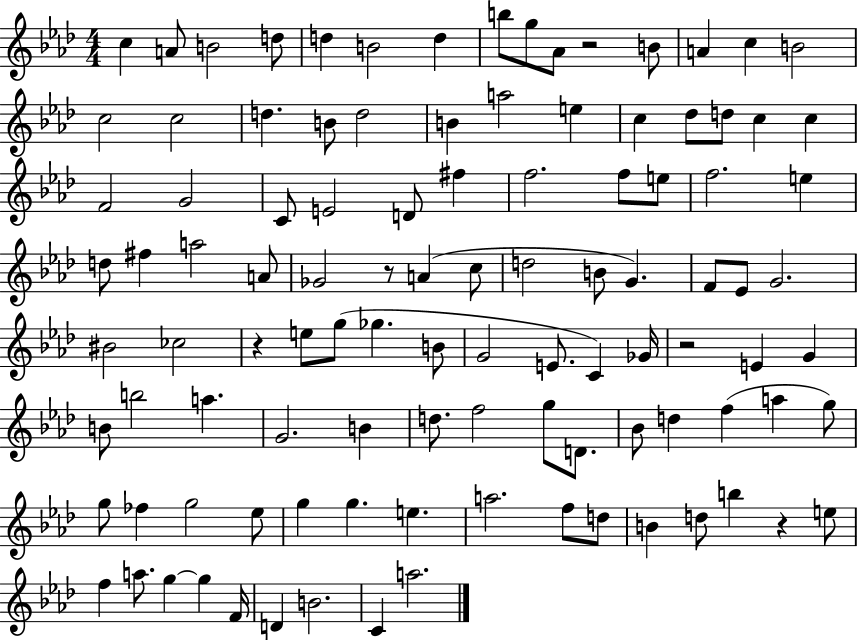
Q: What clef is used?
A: treble